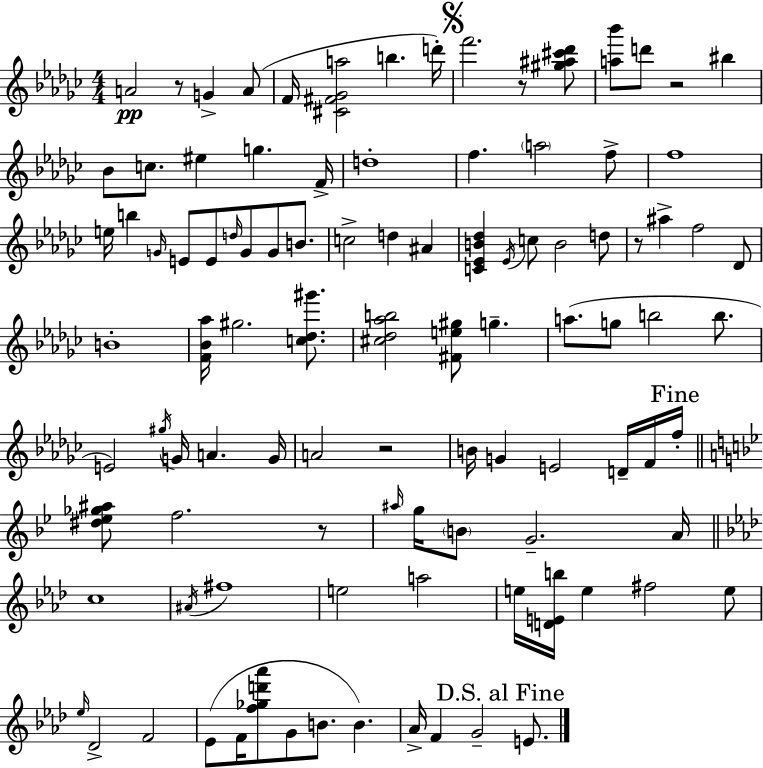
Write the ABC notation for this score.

X:1
T:
M:4/4
L:1/8
K:Ebm
!pp!=A4 z !accent!=G2 (=A | F/2 [^C^FG=a]4 =b3 .=d'/2) !segno!| f'6 z [^g^a^c'd'] | [=ab'] =d' z4 ^b2 |
B =c3/2 ^e2 =g3 !accent!F/2 | .=d8 | f3 =a4 !accent!f | f8 |
=e/2 =b2 {=G/2} =E =E {=d/2} =G =G =B3/2 | !accent!=c4 =d2 ^A2 | [=CE=Bd]2 {/E/2} =c =B4 =d | z !accent!^a2 f4 D |
.=B8 | [FBa]/2 ^g6 [=cd^g']3/2 | [^cda=b]4 [^F=e^g] !tenuto!=g3 | (=a3/2 =g =b4 =b3/2 |
=E4) {/^g/2} =G/2 =A3 =G/2 | =A4 z4 | =B/2 =G2 =E4 !tenuto!=D/2 F/2 .f/2 "^Fine"||
K:Bb
[^de_g^a] f6 z | {^a/2} g/2 =B !tenuto!G6 =A/2 ||
K:Fm
c8 | {/^A/2} ^f8 | =e4 =a4 | =e/2 [=D=E=b]/2 =e2 ^f4 =e |
{e/2} !accent!D4 F4 | (E F/2 [f_g=d'a'] =G =B3/2 =B3) | !accent!A/2 F2 !tenuto!G4 =E3/2 "^D.S. al Fine"|]